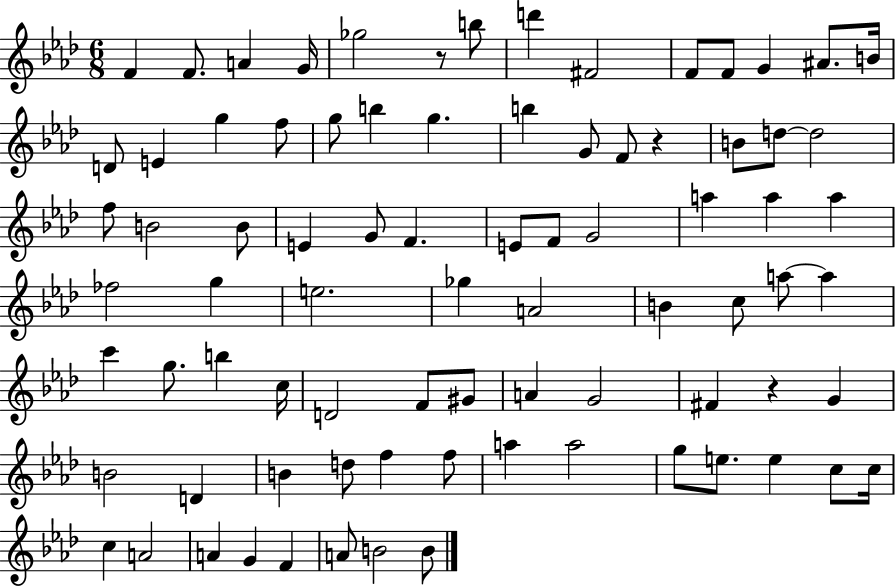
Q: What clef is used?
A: treble